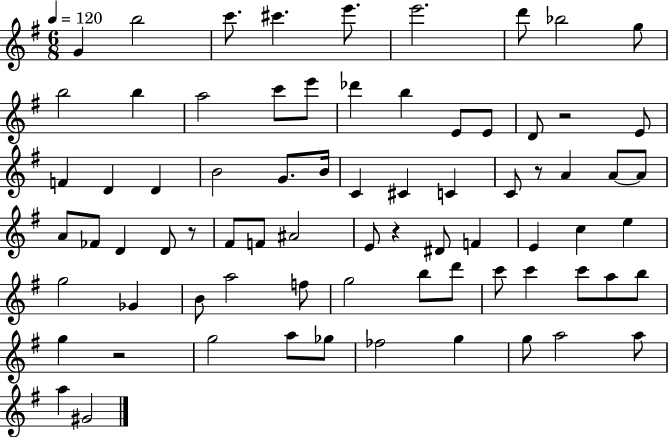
{
  \clef treble
  \numericTimeSignature
  \time 6/8
  \key g \major
  \tempo 4 = 120
  g'4 b''2 | c'''8. cis'''4. e'''8. | e'''2. | d'''8 bes''2 g''8 | \break b''2 b''4 | a''2 c'''8 e'''8 | des'''4 b''4 e'8 e'8 | d'8 r2 e'8 | \break f'4 d'4 d'4 | b'2 g'8. b'16 | c'4 cis'4 c'4 | c'8 r8 a'4 a'8~ a'8 | \break a'8 fes'8 d'4 d'8 r8 | fis'8 f'8 ais'2 | e'8 r4 dis'8 f'4 | e'4 c''4 e''4 | \break g''2 ges'4 | b'8 a''2 f''8 | g''2 b''8 d'''8 | c'''8 c'''4 c'''8 a''8 b''8 | \break g''4 r2 | g''2 a''8 ges''8 | fes''2 g''4 | g''8 a''2 a''8 | \break a''4 gis'2 | \bar "|."
}